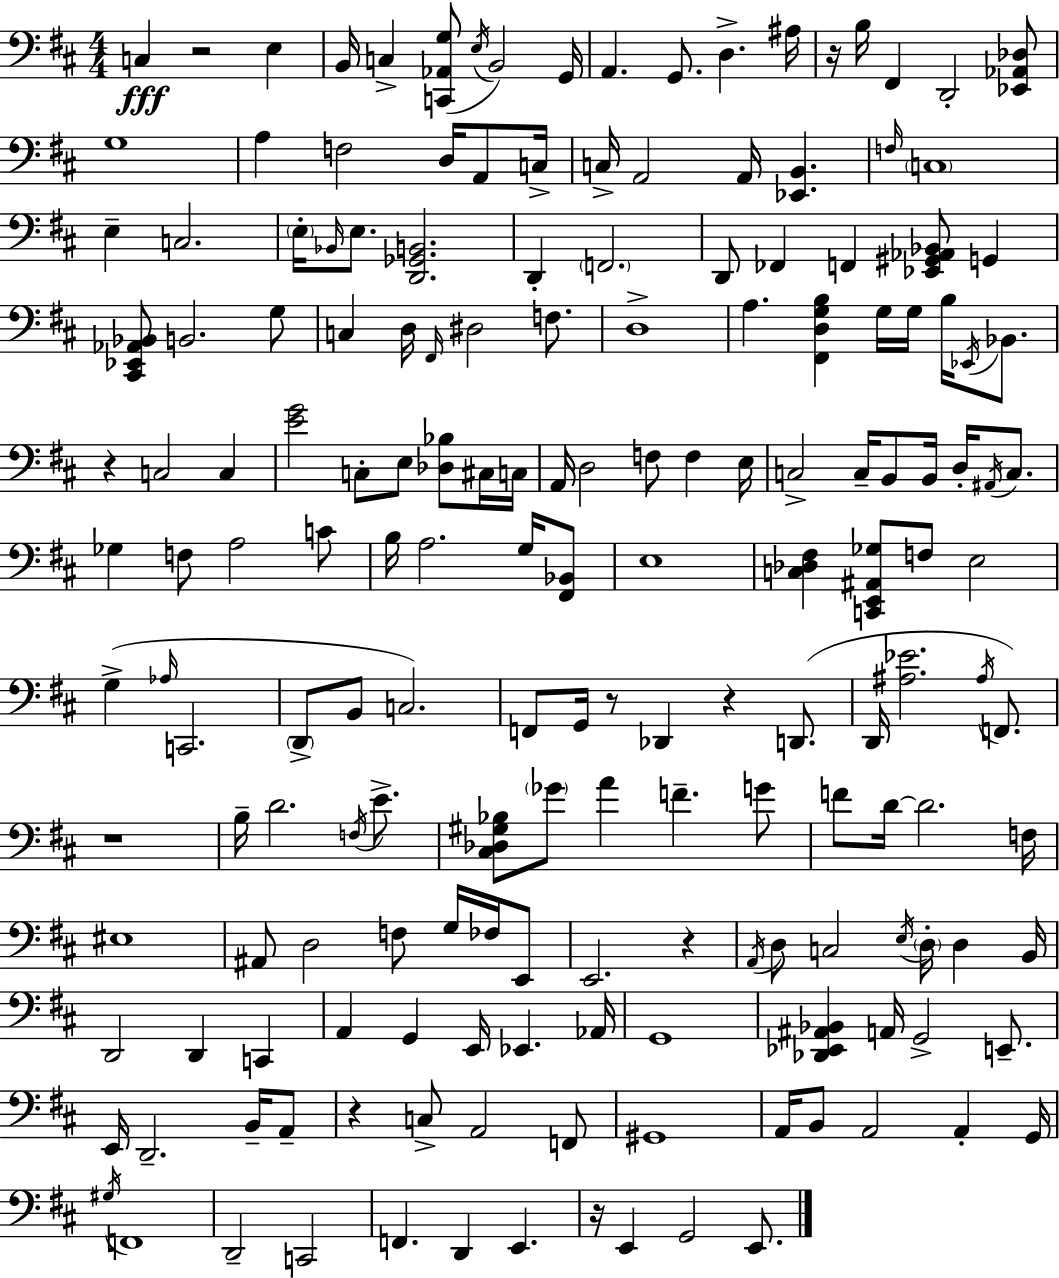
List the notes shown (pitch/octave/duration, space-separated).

C3/q R/h E3/q B2/s C3/q [C2,Ab2,G3]/e {E3/s} B2/h G2/s A2/q. G2/e. D3/q. A#3/s R/s B3/s F#2/q D2/h [Eb2,Ab2,Db3]/e G3/w A3/q F3/h D3/s A2/e C3/s C3/s A2/h A2/s [Eb2,B2]/q. {F3/s} C3/w E3/q C3/h. E3/s {Bb2/s} E3/e. [D2,Gb2,B2]/h. D2/q F2/h. D2/e Fb2/q F2/q [Eb2,G#2,Ab2,Bb2]/e G2/q [C#2,Eb2,Ab2,Bb2]/e B2/h. G3/e C3/q D3/s {F#2/s} D#3/h F3/e. D3/w A3/q. [F#2,D3,G3,B3]/q G3/s G3/s B3/s {Eb2/s} Bb2/e. R/q C3/h C3/q [E4,G4]/h C3/e E3/e [Db3,Bb3]/e C#3/s C3/s A2/s D3/h F3/e F3/q E3/s C3/h C3/s B2/e B2/s D3/s {A#2/s} C3/e. Gb3/q F3/e A3/h C4/e B3/s A3/h. G3/s [F#2,Bb2]/e E3/w [C3,Db3,F#3]/q [C2,E2,A#2,Gb3]/e F3/e E3/h G3/q {Ab3/s} C2/h. D2/e B2/e C3/h. F2/e G2/s R/e Db2/q R/q D2/e. D2/s [A#3,Eb4]/h. {A#3/s} F2/e. R/w B3/s D4/h. {F3/s} E4/e. [C#3,Db3,G#3,Bb3]/e Gb4/e A4/q F4/q. G4/e F4/e D4/s D4/h. F3/s E#3/w A#2/e D3/h F3/e G3/s Fb3/s E2/e E2/h. R/q {A2/s} D3/e C3/h {E3/s} D3/s D3/q B2/s D2/h D2/q C2/q A2/q G2/q E2/s Eb2/q. Ab2/s G2/w [Db2,Eb2,A#2,Bb2]/q A2/s G2/h E2/e. E2/s D2/h. B2/s A2/e R/q C3/e A2/h F2/e G#2/w A2/s B2/e A2/h A2/q G2/s {G#3/s} F2/w D2/h C2/h F2/q. D2/q E2/q. R/s E2/q G2/h E2/e.